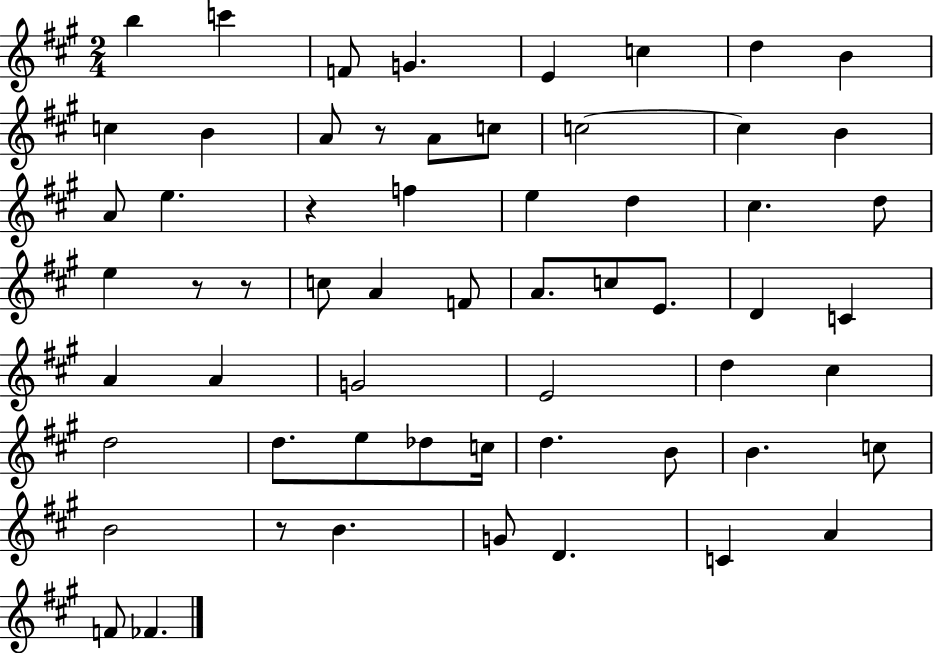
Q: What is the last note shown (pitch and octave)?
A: Fb4